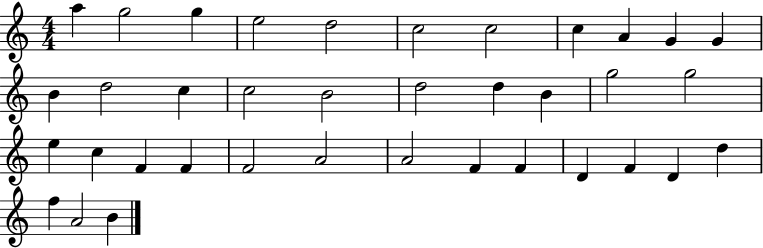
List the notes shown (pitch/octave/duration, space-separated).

A5/q G5/h G5/q E5/h D5/h C5/h C5/h C5/q A4/q G4/q G4/q B4/q D5/h C5/q C5/h B4/h D5/h D5/q B4/q G5/h G5/h E5/q C5/q F4/q F4/q F4/h A4/h A4/h F4/q F4/q D4/q F4/q D4/q D5/q F5/q A4/h B4/q